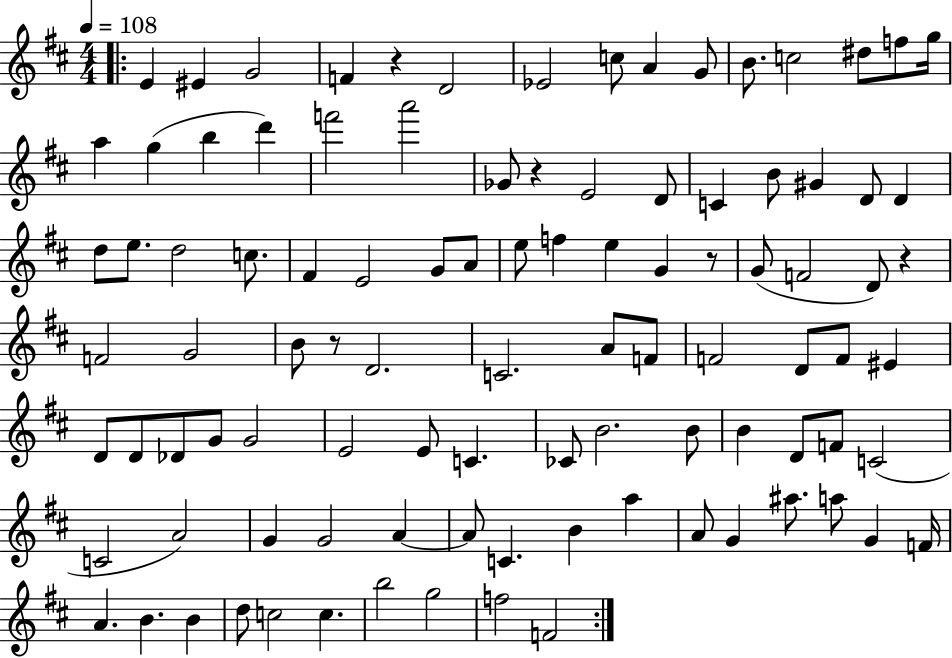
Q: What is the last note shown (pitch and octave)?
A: F4